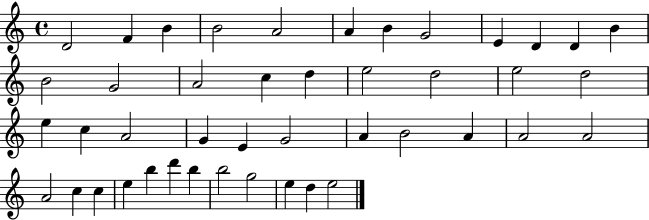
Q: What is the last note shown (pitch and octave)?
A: E5